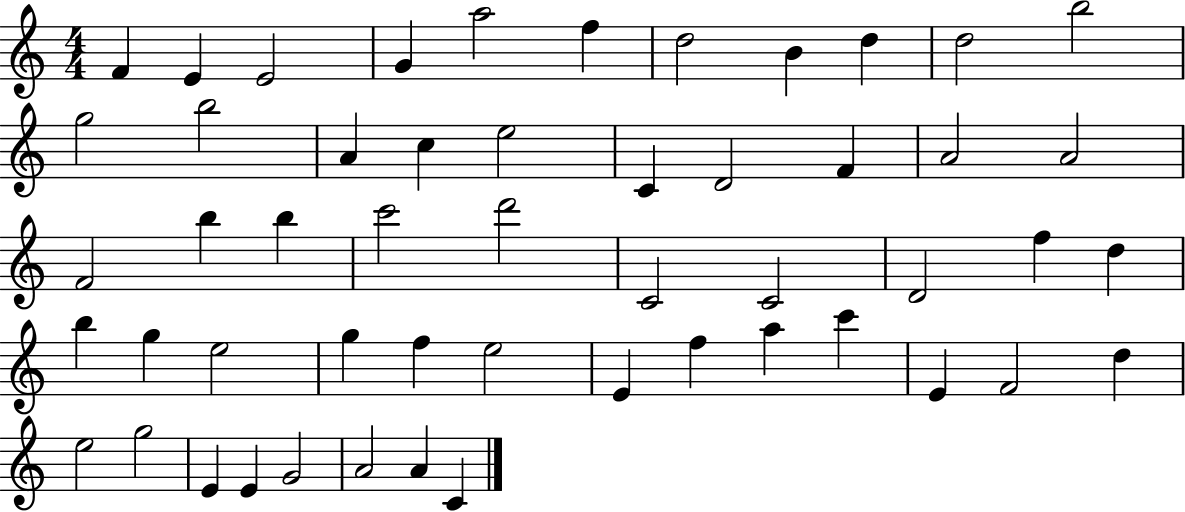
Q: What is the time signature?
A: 4/4